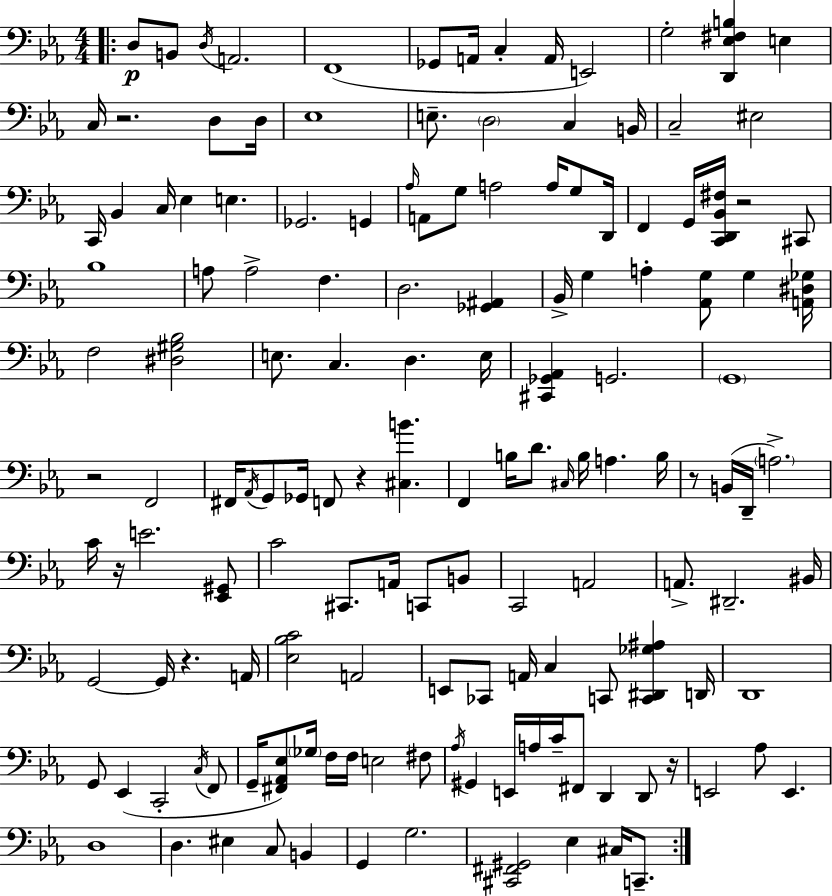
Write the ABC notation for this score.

X:1
T:
M:4/4
L:1/8
K:Cm clef=bass
|: !p!D, =B,, {/D,/2} =A,,6 | (F,,8 | _G,, =A,,/2 .C,2 =A,,/2 =E,,4) | .G,4 [D,,E,^F,=B,]2 =E,2 |
C,/2 z6 D, D,/2 | E,8 | !tenuto!=E,3/2 D,4 C,2 =B,,/2 | !tenuto!C,4 ^E,4 |
C,,/2 B,,2 C,/2 E,2 =E,3 | _G,,6 =G,,2 | {A,/2} =A,, G, =A,4 =A,/2 G, D,,/2 | F,,2 G,,/2 [C,,D,,B,,^F,]/2 z4 ^C,, |
B,8 | =A, !accent!=A,4 F,3 | D,6 [_G,,^A,,]2 | !accent!B,,/2 G,2 .=A,2 [_A,,G,] G,2 [=A,,^D,_G,]/2 |
F,4 [^D,^G,B,]4 | =E,3/2 C,3 D,3 =E,/2 | [^C,,_G,,A,,]2 =G,,6 | G,,8 |
z4 F,,4 | ^F,,/2 {/A,,/2} G,, _G,,/2 =F,, z2 [^C,=B]3 | F,,2 =B,/2 D3/2 {^C,/2} =B,/2 =A,3 =B,/2 | z (=B,,/2 !tenuto!D,,/2 !accent!=A,6) |
C/2 z/2 =E6 [_E,,^G,,] | C4 ^C,,3/2 =A,,/2 =C,, =B,, | C,,4 =A,,4 | !accent!=A,,3/2 !tenuto!^D,,6 ^B,,/2 |
G,,4- G,,/2 z3 =A,,/2 | [E,B,C]4 =A,,4 | =E,, _C,, =A,,/2 =C,2 =C,, [=C,,^D,,_G,^A,]2 =D,,/2 | D,,8 |
G,, (E,,2 .C,,4 {/C,/2} F,, | !tenuto!G,,/2 [^F,,A,,E,]) _G,/2 =F,/2 =F,/2 =E,4 ^F, | {/A,/2} ^G,,2 =E,,/2 =A,/2 !tenuto!C/2 ^F,, D,,2 D,, z/2 | =E,,4 A, =E,,3 |
D,8 | D,3 ^E,2 C, =B,,2 | G,,2 G,6 | [^C,,^F,,^G,,]4 E,2 ^C,/2 !tenuto!=C,,3/2 :|